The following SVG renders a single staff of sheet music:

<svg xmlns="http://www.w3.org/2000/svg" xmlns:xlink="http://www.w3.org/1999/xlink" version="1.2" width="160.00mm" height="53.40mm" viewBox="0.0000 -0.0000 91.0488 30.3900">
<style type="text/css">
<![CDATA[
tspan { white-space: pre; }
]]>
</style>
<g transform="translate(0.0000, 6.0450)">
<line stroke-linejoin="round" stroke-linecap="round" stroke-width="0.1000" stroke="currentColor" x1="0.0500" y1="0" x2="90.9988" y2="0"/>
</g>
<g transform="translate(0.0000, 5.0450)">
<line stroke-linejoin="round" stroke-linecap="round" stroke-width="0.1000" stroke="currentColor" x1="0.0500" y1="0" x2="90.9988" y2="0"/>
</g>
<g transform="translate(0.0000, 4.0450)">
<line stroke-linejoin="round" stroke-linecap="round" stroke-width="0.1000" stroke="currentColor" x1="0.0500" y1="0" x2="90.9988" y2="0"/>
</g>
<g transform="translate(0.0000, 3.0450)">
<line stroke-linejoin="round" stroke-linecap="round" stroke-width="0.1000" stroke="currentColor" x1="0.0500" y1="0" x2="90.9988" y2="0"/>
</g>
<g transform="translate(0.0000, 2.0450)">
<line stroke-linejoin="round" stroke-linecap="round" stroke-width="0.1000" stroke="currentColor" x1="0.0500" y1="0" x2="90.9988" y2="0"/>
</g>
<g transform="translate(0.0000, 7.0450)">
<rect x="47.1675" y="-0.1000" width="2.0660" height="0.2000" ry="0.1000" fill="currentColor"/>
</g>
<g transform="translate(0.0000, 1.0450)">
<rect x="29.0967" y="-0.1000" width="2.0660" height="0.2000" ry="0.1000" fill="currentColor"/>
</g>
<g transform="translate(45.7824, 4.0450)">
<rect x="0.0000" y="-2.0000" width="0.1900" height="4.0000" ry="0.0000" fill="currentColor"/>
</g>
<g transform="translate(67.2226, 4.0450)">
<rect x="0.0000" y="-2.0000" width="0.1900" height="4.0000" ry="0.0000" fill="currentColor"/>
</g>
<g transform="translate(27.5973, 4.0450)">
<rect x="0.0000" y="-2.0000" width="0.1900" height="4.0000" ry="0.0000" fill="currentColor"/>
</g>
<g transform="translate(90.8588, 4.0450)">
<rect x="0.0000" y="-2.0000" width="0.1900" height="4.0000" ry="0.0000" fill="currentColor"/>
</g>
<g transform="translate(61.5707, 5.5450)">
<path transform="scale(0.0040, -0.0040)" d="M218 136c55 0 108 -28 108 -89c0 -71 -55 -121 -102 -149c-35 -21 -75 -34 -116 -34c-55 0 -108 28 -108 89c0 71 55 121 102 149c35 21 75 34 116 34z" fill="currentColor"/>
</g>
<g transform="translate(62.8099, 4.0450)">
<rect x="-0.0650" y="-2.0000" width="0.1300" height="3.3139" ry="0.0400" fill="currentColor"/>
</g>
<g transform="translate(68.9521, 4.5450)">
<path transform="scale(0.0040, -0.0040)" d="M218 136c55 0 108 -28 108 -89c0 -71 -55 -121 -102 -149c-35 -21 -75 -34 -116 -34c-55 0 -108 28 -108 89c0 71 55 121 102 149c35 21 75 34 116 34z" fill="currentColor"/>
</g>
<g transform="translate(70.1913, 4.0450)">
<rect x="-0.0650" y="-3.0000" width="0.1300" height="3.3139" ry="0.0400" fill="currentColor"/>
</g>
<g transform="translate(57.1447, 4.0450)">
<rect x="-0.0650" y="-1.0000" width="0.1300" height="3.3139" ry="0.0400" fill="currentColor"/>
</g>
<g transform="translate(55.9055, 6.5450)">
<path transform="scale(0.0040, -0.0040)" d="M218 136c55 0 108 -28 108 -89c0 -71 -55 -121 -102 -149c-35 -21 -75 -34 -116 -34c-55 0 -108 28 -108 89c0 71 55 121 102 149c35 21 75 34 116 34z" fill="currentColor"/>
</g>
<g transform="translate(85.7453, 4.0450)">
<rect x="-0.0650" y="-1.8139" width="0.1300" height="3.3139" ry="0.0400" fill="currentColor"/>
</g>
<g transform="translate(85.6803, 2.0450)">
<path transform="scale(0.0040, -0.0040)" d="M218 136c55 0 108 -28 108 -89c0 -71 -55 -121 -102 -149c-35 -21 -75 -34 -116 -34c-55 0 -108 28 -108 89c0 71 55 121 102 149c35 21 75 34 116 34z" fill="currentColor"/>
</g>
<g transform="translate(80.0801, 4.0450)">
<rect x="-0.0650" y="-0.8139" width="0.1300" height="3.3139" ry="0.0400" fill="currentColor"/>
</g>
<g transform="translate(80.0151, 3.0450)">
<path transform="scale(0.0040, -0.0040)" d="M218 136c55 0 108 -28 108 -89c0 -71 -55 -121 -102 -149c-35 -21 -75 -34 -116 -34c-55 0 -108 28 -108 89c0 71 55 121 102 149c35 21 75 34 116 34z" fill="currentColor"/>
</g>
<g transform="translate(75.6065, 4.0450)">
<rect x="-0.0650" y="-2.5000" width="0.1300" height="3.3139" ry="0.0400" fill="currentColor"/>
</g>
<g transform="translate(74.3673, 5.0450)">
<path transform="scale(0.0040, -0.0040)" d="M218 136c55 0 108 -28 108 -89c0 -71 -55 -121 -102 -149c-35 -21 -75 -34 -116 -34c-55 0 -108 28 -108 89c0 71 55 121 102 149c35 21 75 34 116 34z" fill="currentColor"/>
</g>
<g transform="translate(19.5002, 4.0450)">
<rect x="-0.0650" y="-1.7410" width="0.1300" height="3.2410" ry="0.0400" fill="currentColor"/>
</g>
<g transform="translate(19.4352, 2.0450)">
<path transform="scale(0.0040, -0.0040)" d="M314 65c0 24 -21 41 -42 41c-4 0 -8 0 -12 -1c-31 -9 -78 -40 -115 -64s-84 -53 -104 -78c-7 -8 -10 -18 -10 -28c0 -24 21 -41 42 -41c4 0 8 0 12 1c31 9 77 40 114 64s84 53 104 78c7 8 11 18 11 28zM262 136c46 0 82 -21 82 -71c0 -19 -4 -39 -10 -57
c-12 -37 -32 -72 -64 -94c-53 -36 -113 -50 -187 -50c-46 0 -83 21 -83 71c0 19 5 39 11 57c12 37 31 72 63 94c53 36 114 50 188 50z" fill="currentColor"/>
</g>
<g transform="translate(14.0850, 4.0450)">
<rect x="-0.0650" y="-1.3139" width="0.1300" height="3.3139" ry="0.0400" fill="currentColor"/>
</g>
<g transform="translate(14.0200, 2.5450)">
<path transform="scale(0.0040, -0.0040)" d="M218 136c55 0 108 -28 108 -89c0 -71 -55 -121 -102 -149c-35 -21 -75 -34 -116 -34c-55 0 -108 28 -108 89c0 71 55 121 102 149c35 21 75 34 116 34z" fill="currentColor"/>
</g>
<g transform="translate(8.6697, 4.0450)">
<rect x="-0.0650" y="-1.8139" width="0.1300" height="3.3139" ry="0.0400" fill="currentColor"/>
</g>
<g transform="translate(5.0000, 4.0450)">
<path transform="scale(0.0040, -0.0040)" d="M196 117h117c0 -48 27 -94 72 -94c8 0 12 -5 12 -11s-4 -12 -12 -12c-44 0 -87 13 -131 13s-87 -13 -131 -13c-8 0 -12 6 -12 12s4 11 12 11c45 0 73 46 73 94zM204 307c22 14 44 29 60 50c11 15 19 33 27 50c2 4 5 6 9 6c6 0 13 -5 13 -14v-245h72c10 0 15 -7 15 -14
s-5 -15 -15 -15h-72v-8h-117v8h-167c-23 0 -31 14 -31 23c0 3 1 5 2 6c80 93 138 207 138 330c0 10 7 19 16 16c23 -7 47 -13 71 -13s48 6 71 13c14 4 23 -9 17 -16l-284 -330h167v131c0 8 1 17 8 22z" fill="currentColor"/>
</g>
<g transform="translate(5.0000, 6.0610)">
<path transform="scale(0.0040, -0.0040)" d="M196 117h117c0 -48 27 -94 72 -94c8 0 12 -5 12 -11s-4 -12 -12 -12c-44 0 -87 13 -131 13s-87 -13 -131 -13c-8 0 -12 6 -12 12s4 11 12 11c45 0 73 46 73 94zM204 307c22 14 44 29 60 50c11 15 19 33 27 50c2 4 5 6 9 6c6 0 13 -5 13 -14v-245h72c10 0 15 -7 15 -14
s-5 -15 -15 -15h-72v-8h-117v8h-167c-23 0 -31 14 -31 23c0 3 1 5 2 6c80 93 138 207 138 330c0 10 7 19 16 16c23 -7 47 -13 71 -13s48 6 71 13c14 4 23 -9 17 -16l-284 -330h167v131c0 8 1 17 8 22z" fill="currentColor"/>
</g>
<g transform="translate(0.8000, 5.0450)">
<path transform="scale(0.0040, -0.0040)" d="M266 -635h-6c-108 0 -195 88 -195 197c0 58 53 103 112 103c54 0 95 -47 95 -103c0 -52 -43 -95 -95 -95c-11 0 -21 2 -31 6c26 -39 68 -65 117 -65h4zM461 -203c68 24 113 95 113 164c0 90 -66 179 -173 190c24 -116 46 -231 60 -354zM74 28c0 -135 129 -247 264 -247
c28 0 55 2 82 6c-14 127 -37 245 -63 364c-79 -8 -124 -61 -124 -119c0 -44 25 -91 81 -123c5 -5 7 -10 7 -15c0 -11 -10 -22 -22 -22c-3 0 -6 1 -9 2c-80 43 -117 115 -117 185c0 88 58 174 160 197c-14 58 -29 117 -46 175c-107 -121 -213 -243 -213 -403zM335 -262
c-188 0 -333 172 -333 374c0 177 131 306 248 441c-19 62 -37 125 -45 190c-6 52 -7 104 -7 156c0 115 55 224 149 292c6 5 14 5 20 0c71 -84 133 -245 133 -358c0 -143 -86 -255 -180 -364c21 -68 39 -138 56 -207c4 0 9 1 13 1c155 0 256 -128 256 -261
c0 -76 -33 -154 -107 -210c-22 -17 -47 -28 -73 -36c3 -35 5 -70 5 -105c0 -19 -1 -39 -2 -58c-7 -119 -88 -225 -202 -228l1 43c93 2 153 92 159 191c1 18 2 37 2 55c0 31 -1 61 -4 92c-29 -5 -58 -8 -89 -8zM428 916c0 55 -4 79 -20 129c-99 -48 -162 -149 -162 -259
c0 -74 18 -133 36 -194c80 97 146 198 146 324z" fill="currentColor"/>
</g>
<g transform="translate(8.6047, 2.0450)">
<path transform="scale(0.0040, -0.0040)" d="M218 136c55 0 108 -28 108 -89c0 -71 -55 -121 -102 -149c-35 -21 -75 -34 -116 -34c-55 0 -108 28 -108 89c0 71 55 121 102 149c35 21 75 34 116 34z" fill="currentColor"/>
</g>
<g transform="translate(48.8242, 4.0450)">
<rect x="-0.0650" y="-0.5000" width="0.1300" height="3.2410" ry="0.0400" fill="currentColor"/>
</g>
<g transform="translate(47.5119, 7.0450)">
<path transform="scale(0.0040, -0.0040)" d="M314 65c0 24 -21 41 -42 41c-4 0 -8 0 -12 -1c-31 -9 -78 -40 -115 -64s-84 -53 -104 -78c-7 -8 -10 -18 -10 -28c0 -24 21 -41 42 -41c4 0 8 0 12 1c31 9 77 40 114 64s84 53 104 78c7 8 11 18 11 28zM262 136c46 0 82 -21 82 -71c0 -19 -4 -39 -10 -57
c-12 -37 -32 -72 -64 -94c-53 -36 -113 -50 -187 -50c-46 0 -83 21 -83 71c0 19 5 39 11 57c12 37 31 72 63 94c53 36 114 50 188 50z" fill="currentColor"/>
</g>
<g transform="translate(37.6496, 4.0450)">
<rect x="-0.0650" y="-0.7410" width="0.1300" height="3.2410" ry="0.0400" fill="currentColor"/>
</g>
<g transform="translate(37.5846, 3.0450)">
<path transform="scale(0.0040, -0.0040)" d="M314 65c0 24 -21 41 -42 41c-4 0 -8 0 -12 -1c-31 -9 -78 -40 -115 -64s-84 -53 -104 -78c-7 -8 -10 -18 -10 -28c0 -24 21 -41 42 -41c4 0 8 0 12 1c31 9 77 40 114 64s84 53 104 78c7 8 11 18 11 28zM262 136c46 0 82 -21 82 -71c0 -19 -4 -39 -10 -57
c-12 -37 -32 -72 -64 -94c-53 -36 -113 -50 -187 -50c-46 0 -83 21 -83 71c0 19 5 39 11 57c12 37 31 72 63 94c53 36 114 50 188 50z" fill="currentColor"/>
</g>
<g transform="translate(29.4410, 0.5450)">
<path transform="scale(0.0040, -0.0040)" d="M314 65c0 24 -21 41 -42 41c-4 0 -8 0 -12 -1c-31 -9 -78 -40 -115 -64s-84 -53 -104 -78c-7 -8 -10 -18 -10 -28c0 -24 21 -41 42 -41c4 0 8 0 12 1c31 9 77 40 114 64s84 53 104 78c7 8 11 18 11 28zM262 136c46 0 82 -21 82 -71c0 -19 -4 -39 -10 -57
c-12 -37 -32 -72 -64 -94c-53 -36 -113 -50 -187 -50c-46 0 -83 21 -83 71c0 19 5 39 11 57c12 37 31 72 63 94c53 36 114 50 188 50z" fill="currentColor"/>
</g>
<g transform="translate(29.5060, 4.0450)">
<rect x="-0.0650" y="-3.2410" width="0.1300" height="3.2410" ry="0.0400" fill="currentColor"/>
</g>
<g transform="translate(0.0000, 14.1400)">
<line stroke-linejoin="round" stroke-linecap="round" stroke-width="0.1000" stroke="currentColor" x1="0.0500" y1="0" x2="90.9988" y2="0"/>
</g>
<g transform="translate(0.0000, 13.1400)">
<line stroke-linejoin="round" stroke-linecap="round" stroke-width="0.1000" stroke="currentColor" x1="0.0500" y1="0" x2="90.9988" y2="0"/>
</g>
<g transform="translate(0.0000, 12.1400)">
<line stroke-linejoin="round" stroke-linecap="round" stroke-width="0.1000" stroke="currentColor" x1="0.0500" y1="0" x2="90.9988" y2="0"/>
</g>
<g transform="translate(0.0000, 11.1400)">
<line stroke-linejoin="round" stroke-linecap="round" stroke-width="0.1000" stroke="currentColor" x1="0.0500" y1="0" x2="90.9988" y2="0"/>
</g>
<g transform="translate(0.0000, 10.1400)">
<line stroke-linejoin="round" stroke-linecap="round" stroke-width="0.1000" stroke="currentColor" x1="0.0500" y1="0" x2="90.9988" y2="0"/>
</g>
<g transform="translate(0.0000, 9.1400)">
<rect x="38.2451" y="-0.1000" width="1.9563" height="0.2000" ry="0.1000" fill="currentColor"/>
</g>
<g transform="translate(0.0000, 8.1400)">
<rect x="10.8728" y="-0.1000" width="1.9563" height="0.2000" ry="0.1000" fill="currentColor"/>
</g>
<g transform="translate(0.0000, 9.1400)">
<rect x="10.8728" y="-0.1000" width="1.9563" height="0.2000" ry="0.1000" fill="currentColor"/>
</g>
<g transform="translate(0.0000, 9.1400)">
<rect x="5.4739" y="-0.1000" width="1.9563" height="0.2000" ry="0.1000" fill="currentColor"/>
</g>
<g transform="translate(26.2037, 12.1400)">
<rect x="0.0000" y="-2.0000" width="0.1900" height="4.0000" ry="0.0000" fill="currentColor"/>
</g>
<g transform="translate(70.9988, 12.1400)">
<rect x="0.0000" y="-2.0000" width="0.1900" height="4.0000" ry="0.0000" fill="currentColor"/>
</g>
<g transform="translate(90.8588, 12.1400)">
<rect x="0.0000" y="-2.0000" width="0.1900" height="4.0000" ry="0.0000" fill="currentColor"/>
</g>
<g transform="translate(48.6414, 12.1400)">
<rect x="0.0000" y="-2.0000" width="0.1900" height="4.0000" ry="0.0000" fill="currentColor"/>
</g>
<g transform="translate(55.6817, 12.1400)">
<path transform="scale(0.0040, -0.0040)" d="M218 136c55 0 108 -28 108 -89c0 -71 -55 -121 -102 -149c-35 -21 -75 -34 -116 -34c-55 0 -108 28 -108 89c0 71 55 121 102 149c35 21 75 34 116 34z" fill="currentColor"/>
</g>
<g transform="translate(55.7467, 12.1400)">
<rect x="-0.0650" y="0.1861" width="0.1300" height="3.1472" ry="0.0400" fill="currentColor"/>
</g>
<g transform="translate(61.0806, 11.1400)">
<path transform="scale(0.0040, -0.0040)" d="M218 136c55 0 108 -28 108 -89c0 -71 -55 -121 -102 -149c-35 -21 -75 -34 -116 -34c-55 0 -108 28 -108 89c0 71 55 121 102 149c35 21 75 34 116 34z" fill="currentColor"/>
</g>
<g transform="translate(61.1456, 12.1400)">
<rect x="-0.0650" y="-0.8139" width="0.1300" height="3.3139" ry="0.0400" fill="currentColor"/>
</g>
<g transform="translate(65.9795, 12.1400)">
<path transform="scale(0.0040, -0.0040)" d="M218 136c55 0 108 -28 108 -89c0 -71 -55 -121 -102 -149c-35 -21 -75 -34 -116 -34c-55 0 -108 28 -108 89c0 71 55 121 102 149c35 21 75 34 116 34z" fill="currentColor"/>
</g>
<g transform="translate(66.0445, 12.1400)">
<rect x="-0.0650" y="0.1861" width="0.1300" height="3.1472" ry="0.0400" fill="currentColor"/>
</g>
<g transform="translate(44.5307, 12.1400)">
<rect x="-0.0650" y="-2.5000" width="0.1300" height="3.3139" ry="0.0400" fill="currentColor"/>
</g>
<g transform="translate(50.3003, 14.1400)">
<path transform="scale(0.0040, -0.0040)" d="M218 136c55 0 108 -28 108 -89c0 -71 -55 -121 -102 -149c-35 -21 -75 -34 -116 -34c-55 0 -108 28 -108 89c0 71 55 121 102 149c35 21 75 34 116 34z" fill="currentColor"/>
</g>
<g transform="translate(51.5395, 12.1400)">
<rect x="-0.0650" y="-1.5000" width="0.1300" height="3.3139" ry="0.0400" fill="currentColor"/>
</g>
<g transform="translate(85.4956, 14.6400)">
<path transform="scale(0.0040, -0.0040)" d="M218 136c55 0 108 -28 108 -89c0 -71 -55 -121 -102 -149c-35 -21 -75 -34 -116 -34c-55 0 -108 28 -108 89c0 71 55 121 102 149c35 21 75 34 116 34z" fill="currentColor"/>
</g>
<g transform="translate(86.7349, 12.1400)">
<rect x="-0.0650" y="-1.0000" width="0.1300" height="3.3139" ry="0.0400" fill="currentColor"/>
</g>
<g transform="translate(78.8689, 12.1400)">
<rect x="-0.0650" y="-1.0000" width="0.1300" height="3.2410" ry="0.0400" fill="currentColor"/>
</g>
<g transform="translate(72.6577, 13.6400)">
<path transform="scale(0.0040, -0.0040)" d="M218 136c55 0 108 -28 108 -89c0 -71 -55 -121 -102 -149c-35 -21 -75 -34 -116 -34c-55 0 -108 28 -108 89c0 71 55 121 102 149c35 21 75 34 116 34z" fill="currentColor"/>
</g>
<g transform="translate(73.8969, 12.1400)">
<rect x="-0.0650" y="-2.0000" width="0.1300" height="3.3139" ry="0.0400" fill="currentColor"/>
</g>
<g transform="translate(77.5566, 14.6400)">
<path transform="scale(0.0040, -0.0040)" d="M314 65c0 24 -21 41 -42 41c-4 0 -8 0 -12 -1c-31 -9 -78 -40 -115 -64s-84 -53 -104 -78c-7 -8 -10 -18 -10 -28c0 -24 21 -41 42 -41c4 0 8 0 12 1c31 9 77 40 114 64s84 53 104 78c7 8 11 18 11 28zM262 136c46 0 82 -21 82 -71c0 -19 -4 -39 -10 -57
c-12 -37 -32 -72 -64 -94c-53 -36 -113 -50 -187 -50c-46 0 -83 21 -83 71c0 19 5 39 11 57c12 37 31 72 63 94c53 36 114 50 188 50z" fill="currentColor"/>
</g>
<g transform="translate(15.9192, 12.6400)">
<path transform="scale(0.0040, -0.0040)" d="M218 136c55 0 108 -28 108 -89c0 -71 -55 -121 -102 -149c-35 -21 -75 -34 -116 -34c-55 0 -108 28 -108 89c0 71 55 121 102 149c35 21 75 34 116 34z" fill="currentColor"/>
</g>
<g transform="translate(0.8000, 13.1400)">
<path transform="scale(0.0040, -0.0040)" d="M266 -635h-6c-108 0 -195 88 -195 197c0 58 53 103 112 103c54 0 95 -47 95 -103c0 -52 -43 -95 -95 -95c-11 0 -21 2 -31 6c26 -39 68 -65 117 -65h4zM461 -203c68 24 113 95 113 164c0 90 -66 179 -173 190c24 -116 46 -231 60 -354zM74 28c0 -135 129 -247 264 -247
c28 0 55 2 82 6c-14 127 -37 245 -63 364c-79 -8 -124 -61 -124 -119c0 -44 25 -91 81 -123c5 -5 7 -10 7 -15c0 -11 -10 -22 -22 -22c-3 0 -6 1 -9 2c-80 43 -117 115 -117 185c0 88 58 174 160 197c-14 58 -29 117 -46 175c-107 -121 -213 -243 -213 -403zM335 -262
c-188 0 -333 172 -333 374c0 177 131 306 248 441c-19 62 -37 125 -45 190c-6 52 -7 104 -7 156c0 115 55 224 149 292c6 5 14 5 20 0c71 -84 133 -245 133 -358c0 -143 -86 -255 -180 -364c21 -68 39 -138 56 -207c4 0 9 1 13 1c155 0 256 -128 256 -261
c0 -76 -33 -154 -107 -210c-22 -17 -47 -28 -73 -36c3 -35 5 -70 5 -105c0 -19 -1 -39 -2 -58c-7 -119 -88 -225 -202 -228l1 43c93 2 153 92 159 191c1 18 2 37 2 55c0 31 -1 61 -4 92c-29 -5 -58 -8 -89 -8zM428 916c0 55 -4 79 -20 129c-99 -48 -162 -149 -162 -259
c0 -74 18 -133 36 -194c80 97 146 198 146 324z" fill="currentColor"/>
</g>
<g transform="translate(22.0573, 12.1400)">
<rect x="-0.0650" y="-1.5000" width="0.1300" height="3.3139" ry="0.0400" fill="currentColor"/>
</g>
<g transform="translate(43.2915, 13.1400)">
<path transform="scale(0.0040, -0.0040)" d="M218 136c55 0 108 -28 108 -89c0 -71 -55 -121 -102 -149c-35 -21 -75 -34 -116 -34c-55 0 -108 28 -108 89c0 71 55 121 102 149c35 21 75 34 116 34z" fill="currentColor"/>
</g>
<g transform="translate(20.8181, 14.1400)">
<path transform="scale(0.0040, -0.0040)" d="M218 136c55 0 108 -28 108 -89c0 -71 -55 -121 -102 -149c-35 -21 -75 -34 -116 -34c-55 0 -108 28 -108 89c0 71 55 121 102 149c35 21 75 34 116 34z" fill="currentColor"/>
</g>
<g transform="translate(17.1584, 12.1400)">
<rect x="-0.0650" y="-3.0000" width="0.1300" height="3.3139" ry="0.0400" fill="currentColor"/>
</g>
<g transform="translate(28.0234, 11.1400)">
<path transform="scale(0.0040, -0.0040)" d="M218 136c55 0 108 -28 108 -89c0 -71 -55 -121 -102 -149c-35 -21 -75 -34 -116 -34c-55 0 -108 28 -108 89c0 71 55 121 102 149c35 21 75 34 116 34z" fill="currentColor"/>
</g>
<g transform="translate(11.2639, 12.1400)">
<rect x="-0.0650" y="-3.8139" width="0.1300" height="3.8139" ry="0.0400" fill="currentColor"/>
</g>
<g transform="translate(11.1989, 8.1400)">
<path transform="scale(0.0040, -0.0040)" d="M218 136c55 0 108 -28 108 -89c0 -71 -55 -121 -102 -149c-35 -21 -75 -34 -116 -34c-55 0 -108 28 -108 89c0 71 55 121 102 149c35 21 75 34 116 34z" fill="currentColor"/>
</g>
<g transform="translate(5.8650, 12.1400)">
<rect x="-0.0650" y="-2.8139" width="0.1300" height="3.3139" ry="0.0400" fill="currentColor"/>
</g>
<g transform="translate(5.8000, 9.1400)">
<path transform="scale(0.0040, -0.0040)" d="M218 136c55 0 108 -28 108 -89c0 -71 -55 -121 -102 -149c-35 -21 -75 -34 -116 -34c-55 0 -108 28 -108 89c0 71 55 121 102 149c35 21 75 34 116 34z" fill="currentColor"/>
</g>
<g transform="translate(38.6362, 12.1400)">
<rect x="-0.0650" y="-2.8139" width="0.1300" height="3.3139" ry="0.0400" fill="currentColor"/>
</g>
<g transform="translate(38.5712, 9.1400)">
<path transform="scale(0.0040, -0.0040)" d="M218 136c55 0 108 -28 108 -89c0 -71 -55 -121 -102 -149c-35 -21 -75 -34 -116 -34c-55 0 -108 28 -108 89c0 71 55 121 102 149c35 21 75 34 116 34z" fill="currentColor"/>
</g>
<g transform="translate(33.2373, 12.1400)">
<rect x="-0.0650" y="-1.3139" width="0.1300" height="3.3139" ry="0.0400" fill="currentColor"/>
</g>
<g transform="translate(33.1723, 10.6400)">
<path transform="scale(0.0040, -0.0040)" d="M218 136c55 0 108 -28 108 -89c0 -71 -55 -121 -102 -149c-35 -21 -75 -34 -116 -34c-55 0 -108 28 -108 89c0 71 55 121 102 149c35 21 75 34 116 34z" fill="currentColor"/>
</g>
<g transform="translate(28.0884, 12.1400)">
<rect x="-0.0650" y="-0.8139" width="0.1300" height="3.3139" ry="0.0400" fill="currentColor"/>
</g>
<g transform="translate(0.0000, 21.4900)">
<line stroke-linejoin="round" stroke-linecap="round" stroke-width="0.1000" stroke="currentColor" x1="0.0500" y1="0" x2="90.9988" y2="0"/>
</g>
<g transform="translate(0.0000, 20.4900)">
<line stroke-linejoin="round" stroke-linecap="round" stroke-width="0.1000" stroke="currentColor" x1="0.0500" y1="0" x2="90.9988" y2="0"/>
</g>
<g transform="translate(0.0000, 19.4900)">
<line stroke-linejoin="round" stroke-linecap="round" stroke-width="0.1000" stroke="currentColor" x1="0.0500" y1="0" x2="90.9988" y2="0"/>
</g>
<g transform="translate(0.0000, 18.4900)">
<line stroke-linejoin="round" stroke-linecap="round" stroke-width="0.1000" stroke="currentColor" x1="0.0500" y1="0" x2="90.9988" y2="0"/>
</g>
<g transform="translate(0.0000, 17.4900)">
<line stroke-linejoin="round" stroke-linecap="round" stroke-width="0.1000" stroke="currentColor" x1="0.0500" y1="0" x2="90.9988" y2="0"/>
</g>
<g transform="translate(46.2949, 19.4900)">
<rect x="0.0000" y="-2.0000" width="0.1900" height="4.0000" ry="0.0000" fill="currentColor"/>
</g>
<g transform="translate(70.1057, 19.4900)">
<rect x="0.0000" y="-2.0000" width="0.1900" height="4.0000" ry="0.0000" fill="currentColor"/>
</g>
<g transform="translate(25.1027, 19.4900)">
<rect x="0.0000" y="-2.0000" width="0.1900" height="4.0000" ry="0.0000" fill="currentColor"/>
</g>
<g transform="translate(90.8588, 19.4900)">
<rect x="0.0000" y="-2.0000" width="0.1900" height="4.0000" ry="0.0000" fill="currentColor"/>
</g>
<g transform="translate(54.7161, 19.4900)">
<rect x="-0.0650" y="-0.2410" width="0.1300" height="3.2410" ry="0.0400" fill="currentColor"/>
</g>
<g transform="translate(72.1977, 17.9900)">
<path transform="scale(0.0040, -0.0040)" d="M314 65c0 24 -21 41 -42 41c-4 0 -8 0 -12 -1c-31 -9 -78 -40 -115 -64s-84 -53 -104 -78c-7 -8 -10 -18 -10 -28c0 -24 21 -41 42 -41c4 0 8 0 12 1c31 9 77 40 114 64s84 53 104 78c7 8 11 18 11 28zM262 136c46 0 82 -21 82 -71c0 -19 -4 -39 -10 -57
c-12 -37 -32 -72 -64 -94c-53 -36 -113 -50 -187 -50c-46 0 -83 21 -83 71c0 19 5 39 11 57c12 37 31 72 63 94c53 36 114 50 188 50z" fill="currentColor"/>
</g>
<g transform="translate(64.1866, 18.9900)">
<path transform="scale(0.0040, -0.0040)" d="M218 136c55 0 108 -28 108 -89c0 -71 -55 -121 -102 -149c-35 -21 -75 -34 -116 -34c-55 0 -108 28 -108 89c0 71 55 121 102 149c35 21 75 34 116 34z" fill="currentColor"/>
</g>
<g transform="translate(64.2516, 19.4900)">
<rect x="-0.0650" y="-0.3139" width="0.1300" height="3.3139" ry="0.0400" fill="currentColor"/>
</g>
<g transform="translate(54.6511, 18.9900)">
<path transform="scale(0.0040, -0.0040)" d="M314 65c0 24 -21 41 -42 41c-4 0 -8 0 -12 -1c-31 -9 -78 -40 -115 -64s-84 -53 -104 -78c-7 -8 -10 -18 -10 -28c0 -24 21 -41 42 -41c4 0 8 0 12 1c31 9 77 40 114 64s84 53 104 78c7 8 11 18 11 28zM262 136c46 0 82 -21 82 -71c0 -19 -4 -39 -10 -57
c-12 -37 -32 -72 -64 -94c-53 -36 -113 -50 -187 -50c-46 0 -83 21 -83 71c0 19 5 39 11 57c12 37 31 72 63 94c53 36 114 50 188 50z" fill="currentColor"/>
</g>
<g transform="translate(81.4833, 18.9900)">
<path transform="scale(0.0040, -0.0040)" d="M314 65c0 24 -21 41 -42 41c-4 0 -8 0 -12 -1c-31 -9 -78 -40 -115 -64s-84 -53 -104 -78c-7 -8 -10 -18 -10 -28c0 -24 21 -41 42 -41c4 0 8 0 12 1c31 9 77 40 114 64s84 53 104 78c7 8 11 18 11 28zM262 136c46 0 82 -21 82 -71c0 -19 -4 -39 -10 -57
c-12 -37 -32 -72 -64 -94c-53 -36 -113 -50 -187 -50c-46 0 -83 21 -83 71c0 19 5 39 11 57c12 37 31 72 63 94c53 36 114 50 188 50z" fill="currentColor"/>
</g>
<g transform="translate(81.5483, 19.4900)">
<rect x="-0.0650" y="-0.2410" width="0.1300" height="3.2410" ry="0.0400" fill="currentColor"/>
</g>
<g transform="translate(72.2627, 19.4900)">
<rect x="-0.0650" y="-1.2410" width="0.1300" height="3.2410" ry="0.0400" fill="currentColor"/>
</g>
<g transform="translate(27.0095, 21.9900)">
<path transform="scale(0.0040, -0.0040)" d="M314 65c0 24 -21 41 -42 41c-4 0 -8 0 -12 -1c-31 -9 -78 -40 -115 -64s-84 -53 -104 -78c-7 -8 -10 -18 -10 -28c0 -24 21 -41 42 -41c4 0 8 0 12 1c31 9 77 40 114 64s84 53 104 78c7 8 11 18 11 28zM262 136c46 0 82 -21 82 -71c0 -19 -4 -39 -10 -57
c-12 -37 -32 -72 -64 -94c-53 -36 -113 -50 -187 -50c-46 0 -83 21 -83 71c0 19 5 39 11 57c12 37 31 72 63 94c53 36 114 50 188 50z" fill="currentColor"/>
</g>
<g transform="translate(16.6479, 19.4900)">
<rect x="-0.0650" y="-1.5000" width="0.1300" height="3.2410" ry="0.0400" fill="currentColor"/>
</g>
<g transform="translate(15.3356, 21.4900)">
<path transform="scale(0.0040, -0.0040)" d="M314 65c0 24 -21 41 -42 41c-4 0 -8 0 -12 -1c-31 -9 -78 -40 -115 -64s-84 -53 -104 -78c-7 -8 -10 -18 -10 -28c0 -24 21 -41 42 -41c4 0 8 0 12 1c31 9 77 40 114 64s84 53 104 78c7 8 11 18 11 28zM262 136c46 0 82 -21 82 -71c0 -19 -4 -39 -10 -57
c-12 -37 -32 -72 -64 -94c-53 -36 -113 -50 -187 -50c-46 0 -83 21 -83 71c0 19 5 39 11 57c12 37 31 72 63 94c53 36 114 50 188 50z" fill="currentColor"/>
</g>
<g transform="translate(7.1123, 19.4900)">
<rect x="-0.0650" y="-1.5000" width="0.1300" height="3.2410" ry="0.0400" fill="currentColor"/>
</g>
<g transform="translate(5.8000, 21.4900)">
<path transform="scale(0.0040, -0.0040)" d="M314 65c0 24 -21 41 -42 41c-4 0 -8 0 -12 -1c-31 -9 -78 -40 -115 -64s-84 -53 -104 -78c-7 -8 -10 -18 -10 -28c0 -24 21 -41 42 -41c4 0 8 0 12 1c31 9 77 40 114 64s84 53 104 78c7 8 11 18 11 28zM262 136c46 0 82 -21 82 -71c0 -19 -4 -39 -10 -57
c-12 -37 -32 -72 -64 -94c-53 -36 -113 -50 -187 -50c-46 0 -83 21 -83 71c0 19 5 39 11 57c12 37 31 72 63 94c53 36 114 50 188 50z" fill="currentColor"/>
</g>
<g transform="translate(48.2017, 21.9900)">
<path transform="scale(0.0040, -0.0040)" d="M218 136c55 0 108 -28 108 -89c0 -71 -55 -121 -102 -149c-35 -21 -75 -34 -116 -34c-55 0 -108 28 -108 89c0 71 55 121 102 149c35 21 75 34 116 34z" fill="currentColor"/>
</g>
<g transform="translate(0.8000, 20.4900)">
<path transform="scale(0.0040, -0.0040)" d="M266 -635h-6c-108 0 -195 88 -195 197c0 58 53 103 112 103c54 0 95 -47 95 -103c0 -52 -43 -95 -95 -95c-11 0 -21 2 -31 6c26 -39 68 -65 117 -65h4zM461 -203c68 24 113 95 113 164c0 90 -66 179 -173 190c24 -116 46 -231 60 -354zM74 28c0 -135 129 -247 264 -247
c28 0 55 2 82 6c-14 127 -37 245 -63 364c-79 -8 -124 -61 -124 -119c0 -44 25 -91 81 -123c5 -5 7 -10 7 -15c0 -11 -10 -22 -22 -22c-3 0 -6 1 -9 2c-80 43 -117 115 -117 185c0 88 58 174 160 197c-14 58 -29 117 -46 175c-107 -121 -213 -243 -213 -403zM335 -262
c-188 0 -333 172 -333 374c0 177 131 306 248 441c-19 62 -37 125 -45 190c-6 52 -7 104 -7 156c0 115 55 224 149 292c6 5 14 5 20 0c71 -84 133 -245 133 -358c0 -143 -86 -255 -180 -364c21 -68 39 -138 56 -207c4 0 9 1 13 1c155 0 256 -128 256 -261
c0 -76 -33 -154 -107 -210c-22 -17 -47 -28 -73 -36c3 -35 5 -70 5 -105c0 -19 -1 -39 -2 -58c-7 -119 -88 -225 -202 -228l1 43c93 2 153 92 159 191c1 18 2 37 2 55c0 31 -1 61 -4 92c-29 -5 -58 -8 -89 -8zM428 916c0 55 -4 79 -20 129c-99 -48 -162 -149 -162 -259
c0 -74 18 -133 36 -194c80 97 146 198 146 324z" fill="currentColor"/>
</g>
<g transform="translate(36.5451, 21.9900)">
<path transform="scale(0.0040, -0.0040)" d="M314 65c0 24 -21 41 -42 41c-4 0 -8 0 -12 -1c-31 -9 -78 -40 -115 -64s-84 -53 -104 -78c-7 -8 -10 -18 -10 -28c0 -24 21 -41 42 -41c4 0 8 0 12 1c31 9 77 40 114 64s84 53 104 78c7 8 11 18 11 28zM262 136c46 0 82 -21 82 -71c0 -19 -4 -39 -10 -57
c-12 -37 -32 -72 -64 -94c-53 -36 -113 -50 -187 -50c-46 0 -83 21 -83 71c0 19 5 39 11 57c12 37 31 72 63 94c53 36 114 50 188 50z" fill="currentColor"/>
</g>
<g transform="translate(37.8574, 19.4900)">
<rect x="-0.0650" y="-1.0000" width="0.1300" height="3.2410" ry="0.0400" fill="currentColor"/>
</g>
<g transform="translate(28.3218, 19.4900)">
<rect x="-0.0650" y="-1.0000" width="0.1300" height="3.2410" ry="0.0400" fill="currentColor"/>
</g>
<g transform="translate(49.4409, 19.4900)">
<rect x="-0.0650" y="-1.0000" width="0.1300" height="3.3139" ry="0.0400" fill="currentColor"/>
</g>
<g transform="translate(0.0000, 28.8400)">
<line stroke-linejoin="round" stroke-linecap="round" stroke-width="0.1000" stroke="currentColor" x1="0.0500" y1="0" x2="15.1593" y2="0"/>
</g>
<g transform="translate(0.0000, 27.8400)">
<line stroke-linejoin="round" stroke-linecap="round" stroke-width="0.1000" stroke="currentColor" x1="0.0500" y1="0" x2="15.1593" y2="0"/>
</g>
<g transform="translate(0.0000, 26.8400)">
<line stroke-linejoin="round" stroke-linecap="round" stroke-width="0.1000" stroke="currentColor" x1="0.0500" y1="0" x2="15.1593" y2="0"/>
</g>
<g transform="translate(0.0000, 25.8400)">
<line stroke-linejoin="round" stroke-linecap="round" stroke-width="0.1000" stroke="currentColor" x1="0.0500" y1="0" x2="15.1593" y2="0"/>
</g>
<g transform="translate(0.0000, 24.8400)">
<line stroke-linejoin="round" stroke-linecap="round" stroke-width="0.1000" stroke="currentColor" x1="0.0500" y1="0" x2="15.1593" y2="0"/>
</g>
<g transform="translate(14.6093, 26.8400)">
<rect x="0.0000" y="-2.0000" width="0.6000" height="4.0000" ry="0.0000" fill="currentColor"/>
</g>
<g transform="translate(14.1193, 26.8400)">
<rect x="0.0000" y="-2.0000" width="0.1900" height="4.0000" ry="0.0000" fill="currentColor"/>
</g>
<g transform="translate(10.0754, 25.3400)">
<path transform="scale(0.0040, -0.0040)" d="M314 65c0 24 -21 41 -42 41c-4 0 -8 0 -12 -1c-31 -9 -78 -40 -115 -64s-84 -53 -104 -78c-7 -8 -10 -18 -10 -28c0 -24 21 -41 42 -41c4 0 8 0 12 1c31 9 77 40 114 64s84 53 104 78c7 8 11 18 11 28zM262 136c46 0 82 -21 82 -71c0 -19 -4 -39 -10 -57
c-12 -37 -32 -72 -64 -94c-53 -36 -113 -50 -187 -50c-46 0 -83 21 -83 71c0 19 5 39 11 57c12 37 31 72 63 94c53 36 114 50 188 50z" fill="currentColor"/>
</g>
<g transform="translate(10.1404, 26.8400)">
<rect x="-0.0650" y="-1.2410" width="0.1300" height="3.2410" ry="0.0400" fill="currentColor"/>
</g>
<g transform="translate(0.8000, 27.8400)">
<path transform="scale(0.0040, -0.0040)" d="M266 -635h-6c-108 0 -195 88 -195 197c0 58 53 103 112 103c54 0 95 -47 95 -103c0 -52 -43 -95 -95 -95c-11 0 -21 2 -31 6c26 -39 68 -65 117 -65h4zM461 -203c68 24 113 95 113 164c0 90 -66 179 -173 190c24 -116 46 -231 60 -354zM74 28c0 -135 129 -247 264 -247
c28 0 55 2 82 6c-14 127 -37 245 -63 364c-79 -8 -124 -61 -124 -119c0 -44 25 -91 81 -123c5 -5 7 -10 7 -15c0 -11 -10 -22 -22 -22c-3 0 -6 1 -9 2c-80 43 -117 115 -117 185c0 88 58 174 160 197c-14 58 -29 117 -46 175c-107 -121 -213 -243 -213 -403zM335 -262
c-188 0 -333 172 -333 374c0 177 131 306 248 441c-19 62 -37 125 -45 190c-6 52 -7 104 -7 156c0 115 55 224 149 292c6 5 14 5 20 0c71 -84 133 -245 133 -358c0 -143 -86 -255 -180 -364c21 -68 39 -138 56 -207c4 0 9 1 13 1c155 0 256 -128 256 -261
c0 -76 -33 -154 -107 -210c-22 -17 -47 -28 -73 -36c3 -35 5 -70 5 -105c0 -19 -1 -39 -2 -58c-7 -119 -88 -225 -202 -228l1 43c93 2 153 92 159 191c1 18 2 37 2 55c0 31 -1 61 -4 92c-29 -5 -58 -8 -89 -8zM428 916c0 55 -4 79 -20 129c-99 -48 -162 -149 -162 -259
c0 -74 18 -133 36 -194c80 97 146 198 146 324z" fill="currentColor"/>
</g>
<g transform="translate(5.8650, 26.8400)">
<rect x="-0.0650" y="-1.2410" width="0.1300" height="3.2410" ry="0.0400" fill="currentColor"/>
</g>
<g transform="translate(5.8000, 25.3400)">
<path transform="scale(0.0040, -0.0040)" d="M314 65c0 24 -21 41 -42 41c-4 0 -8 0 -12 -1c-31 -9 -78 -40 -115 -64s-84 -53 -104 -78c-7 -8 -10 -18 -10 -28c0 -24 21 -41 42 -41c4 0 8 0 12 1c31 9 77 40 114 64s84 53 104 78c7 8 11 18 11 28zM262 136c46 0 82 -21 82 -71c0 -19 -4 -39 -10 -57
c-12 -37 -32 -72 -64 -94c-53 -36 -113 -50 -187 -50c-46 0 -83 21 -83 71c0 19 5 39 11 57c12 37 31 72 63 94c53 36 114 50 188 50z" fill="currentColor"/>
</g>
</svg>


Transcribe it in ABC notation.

X:1
T:
M:4/4
L:1/8
K:C
f2 e2 f4 | b4 d4 | C4 D2 F2 | A2 G2 d2 f2 |
a2 c'2 A2 E2 | d2 e2 a2 G2 | E2 B2 d2 B2 | F2 D4 D2 |
E4 E4 | D4 D4 | D2 c4 c2 | e4 c4 |
e4 e4 |]